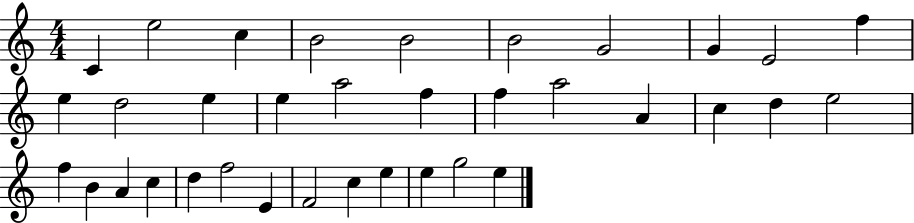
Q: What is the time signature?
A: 4/4